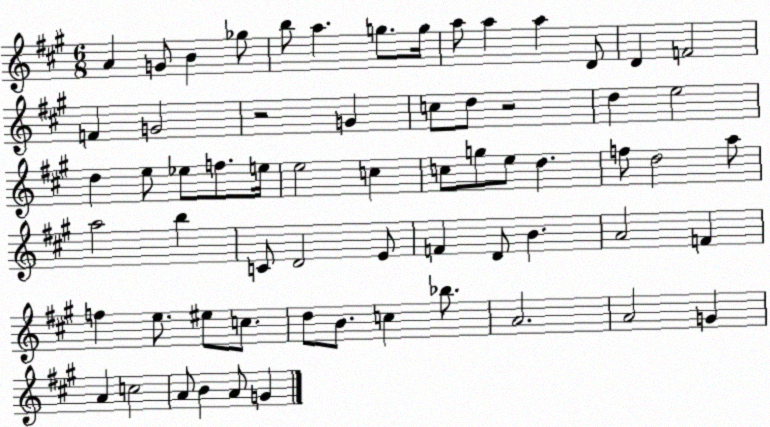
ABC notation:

X:1
T:
M:6/8
L:1/8
K:A
A2 =G B2 _g | b a3 =g3/2 =g/2 | a a2 a2 D | D2 =F4 |
=F2 =G4 | z4 =G2 | =c d z4 | d2 e4 |
d2 e _e =f3/2 =e/2 | e4 =c2 | =c =g e d3 | =f d4 a |
a4 b2 | =C D4 E | =F2 D B3 | A4 =F2 |
=f2 e3/2 ^e =c3/2 | d B3/2 =c2 _b3/2 | A6 | A4 =G2 |
A2 =c4 | A B2 A =G2 |]